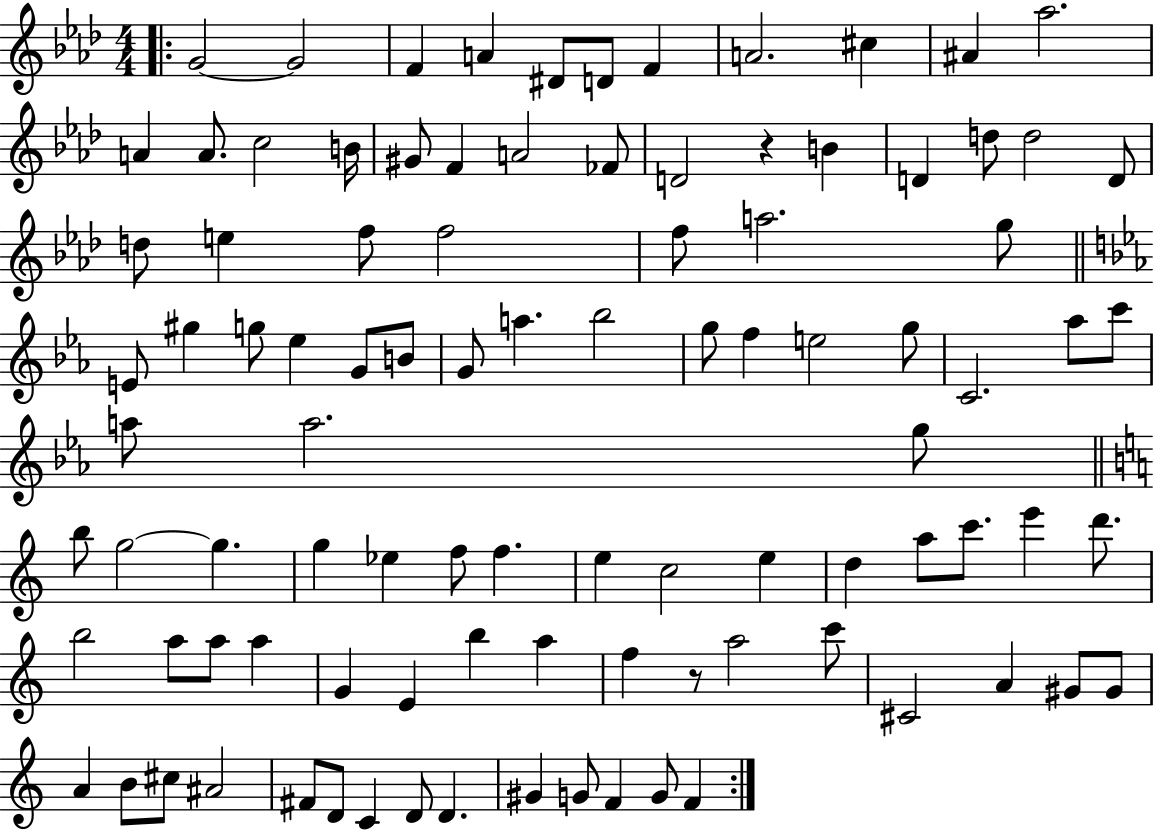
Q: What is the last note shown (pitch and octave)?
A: F4